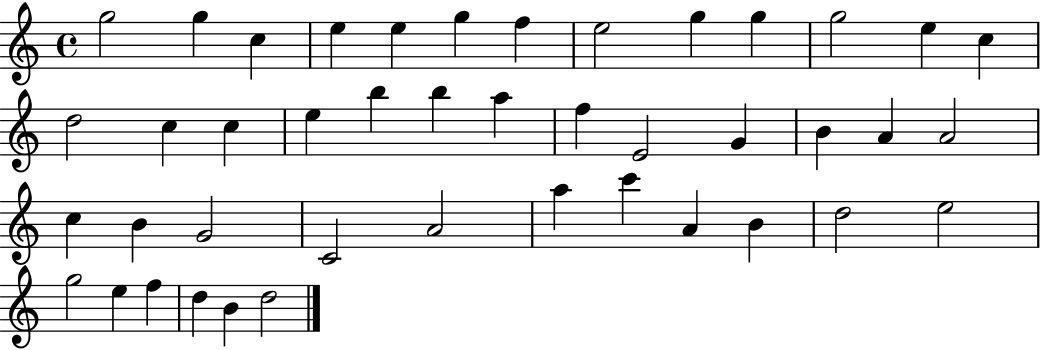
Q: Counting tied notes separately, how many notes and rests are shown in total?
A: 43